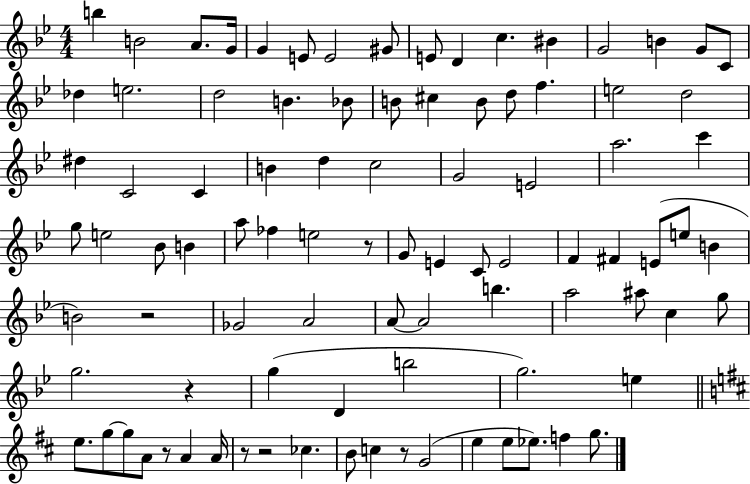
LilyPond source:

{
  \clef treble
  \numericTimeSignature
  \time 4/4
  \key bes \major
  b''4 b'2 a'8. g'16 | g'4 e'8 e'2 gis'8 | e'8 d'4 c''4. bis'4 | g'2 b'4 g'8 c'8 | \break des''4 e''2. | d''2 b'4. bes'8 | b'8 cis''4 b'8 d''8 f''4. | e''2 d''2 | \break dis''4 c'2 c'4 | b'4 d''4 c''2 | g'2 e'2 | a''2. c'''4 | \break g''8 e''2 bes'8 b'4 | a''8 fes''4 e''2 r8 | g'8 e'4 c'8 e'2 | f'4 fis'4 e'8( e''8 b'4 | \break b'2) r2 | ges'2 a'2 | a'8~ a'2 b''4. | a''2 ais''8 c''4 g''8 | \break g''2. r4 | g''4( d'4 b''2 | g''2.) e''4 | \bar "||" \break \key d \major e''8. g''8~ g''8 a'8 r8 a'4 a'16 | r8 r2 ces''4. | b'8 c''4 r8 g'2( | e''4 e''8 ees''8.) f''4 g''8. | \break \bar "|."
}